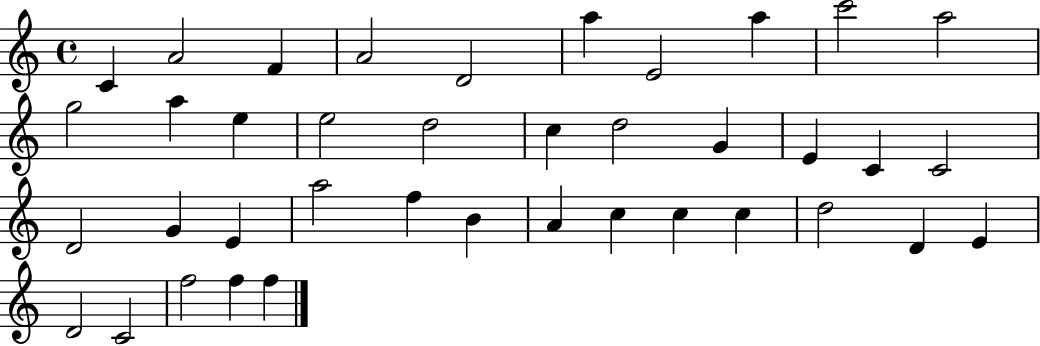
C4/q A4/h F4/q A4/h D4/h A5/q E4/h A5/q C6/h A5/h G5/h A5/q E5/q E5/h D5/h C5/q D5/h G4/q E4/q C4/q C4/h D4/h G4/q E4/q A5/h F5/q B4/q A4/q C5/q C5/q C5/q D5/h D4/q E4/q D4/h C4/h F5/h F5/q F5/q